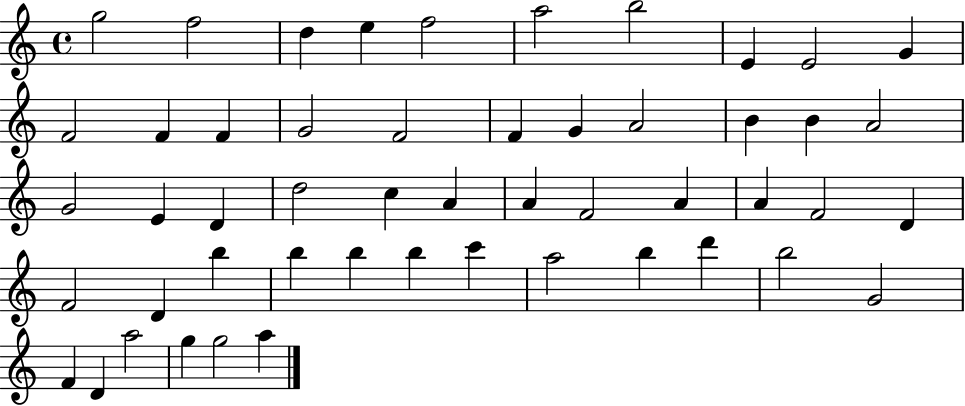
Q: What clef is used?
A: treble